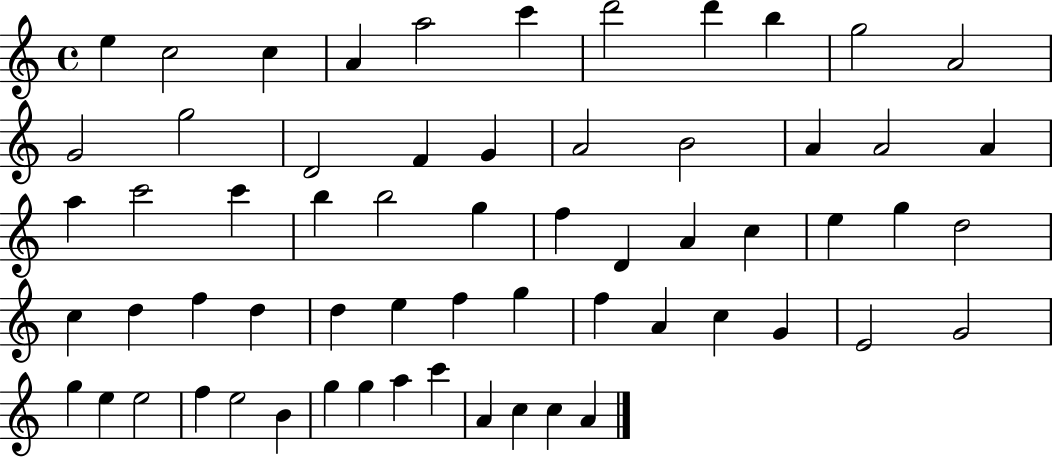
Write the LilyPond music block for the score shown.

{
  \clef treble
  \time 4/4
  \defaultTimeSignature
  \key c \major
  e''4 c''2 c''4 | a'4 a''2 c'''4 | d'''2 d'''4 b''4 | g''2 a'2 | \break g'2 g''2 | d'2 f'4 g'4 | a'2 b'2 | a'4 a'2 a'4 | \break a''4 c'''2 c'''4 | b''4 b''2 g''4 | f''4 d'4 a'4 c''4 | e''4 g''4 d''2 | \break c''4 d''4 f''4 d''4 | d''4 e''4 f''4 g''4 | f''4 a'4 c''4 g'4 | e'2 g'2 | \break g''4 e''4 e''2 | f''4 e''2 b'4 | g''4 g''4 a''4 c'''4 | a'4 c''4 c''4 a'4 | \break \bar "|."
}